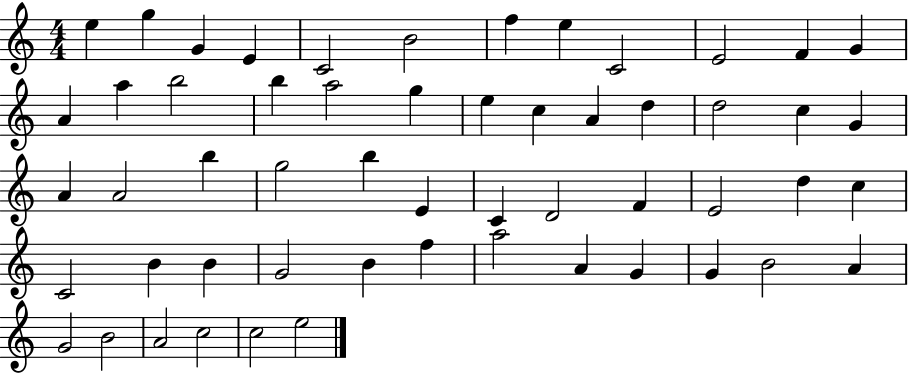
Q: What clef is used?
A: treble